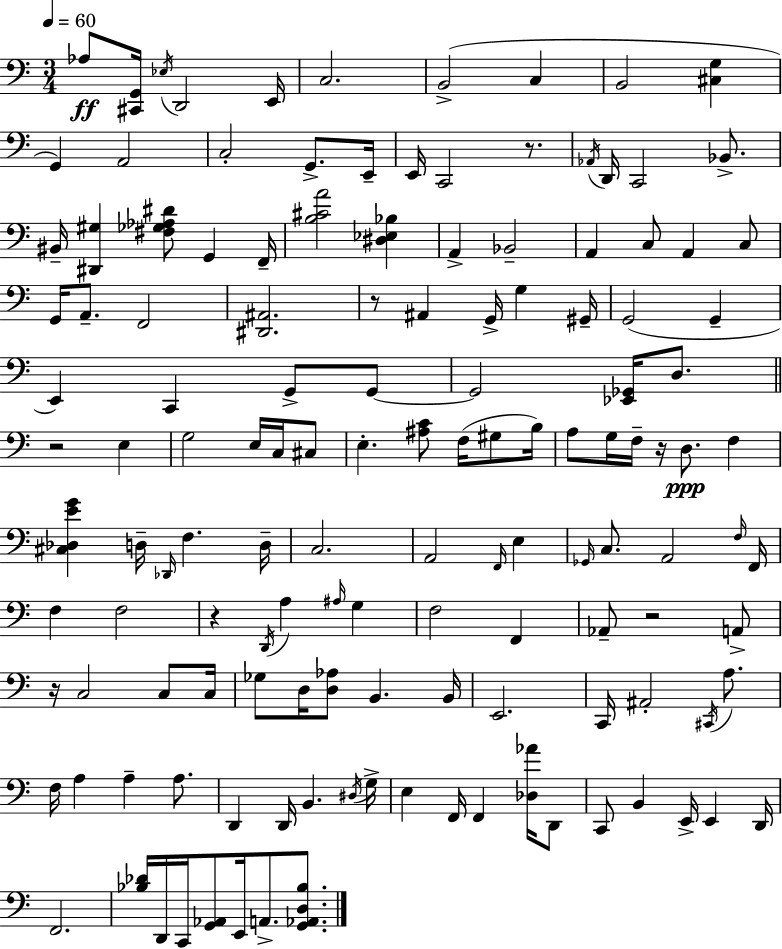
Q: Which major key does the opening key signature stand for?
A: C major